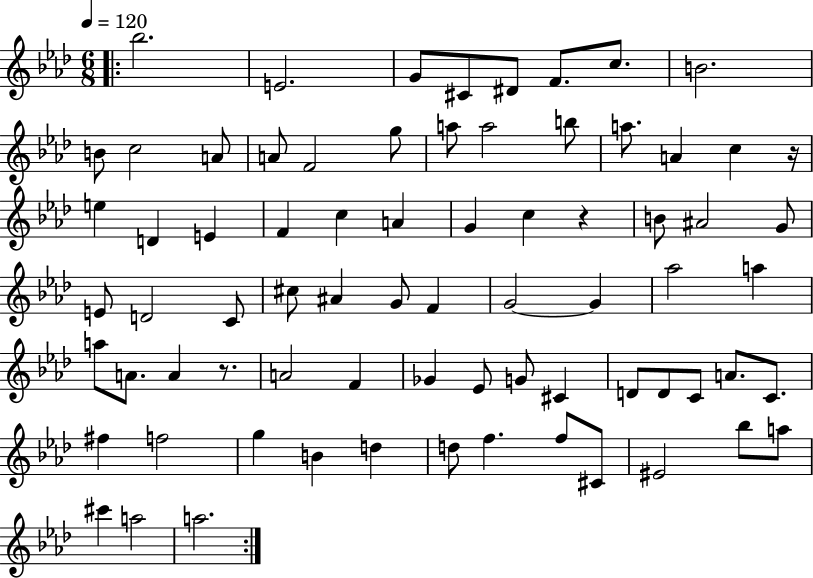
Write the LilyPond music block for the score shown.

{
  \clef treble
  \numericTimeSignature
  \time 6/8
  \key aes \major
  \tempo 4 = 120
  \repeat volta 2 { \bar ".|:" bes''2. | e'2. | g'8 cis'8 dis'8 f'8. c''8. | b'2. | \break b'8 c''2 a'8 | a'8 f'2 g''8 | a''8 a''2 b''8 | a''8. a'4 c''4 r16 | \break e''4 d'4 e'4 | f'4 c''4 a'4 | g'4 c''4 r4 | b'8 ais'2 g'8 | \break e'8 d'2 c'8 | cis''8 ais'4 g'8 f'4 | g'2~ g'4 | aes''2 a''4 | \break a''8 a'8. a'4 r8. | a'2 f'4 | ges'4 ees'8 g'8 cis'4 | d'8 d'8 c'8 a'8. c'8. | \break fis''4 f''2 | g''4 b'4 d''4 | d''8 f''4. f''8 cis'8 | eis'2 bes''8 a''8 | \break cis'''4 a''2 | a''2. | }
}